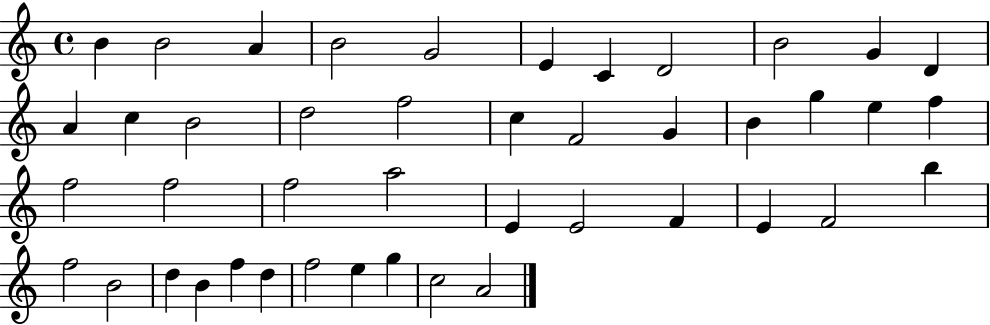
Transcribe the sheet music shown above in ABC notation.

X:1
T:
M:C
L:1/8
K:C
B2 B4 A2 | B4 G4 | E2 C2 D4 | B4 G2 D2 |
A2 c2 B4 | d4 f4 | c2 F4 G2 | B2 g2 e2 f2 |
f4 f4 | f4 a4 | E2 E4 F2 | E2 F4 b2 |
f4 B4 | d2 B2 f2 d2 | f4 e2 g2 | c4 A4 |]